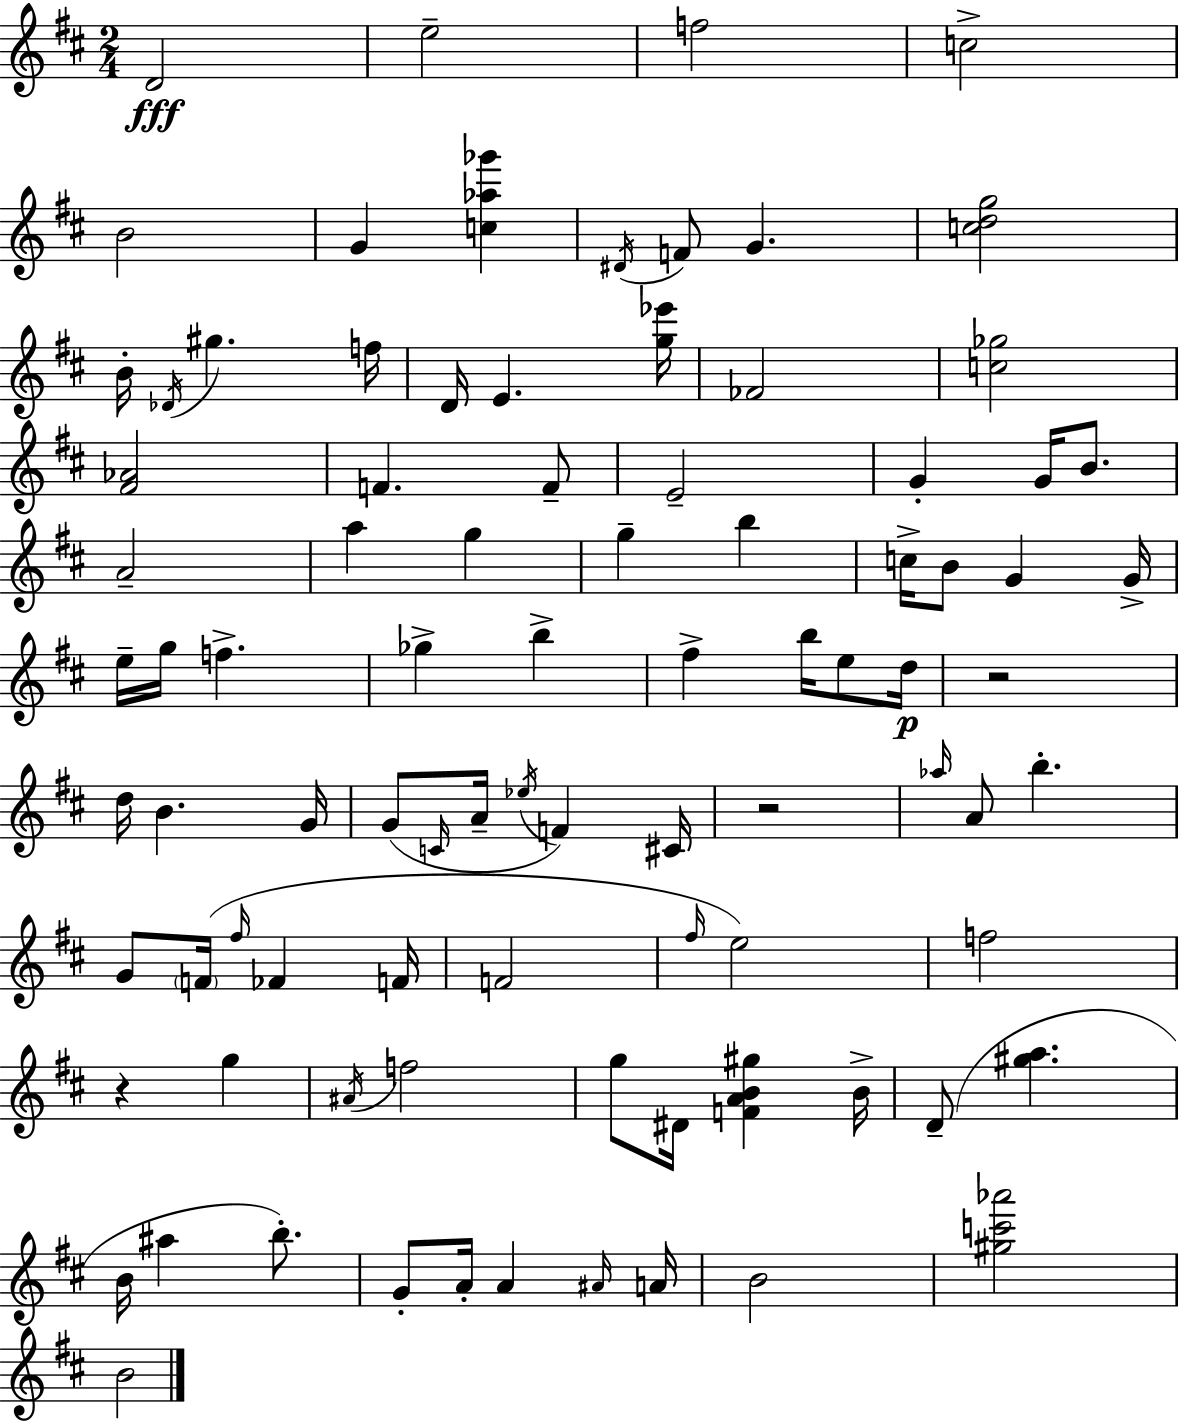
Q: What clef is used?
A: treble